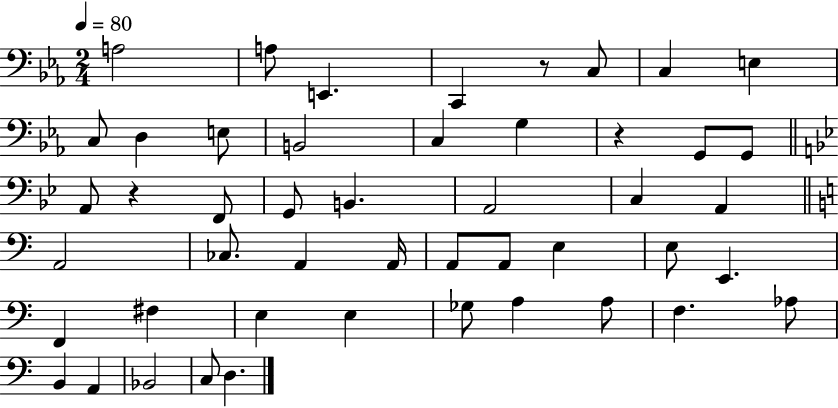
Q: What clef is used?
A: bass